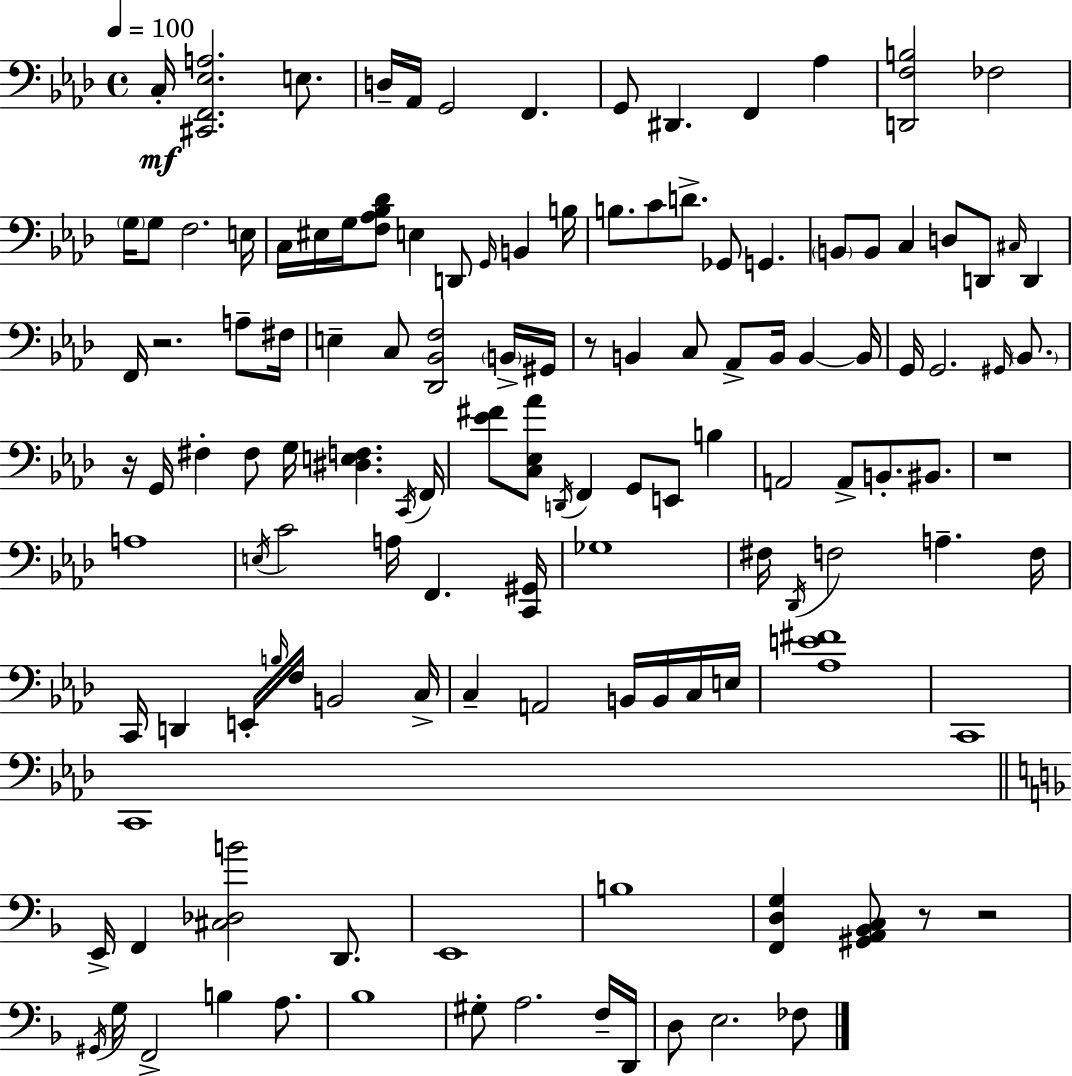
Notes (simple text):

C3/s [C#2,F2,Eb3,A3]/h. E3/e. D3/s Ab2/s G2/h F2/q. G2/e D#2/q. F2/q Ab3/q [D2,F3,B3]/h Fb3/h G3/s G3/e F3/h. E3/s C3/s E#3/s G3/s [F3,Ab3,Bb3,Db4]/e E3/q D2/e {G2/s} B2/q B3/s B3/e. C4/e D4/e. Gb2/e G2/q. B2/e B2/e C3/q D3/e D2/e {C#3/s} D2/q F2/s R/h. A3/e F#3/s E3/q C3/e [Db2,Bb2,F3]/h B2/s G#2/s R/e B2/q C3/e Ab2/e B2/s B2/q B2/s G2/s G2/h. {G#2/s} Bb2/e. R/s G2/s F#3/q F#3/e G3/s [D#3,E3,F3]/q. {C2/s} F2/s [Eb4,F#4]/e [C3,Eb3,Ab4]/e {D2/s} F2/q G2/e E2/e B3/q A2/h A2/e B2/e. B#2/e. R/w A3/w {E3/s} C4/h A3/s F2/q. [C2,G#2]/s Gb3/w F#3/s {Db2/s} F3/h A3/q. F3/s C2/s D2/q E2/s {B3/s} F3/s B2/h C3/s C3/q A2/h B2/s B2/s C3/s E3/s [Ab3,E4,F#4]/w C2/w C2/w E2/s F2/q [C#3,Db3,B4]/h D2/e. E2/w B3/w [F2,D3,G3]/q [G#2,A2,Bb2,C3]/e R/e R/h {G#2/s} G3/s F2/h B3/q A3/e. Bb3/w G#3/e A3/h. F3/s D2/s D3/e E3/h. Fb3/e